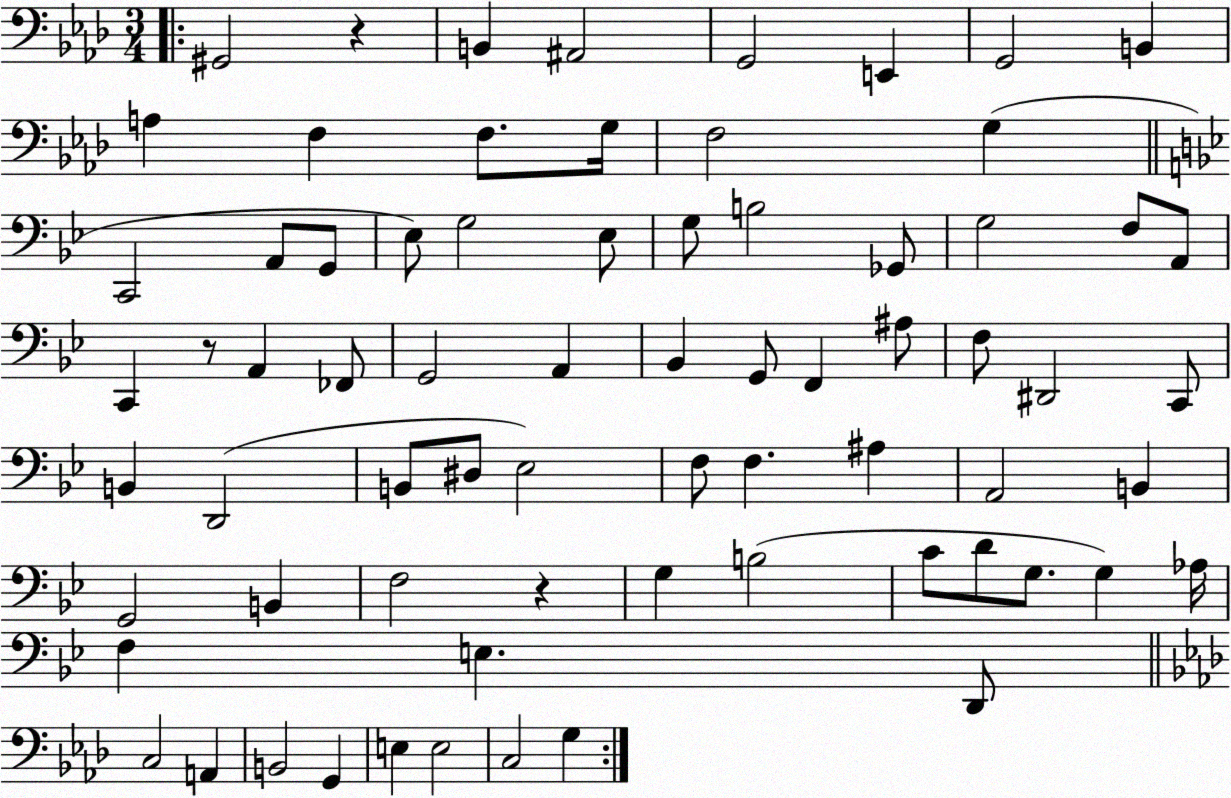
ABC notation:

X:1
T:
M:3/4
L:1/8
K:Ab clef=bass
|: ^G,,4 z2 | =B,,2 ^A,,4 | G,,4 =E,,2 | G,,4 =B,,2 |
=A,2 F,2 F,3/2 G,/2 | F,4 (G,2 ||
K:Gm clef=bass
C,,4 A,, G,, | E,) G,4 E, | G, =B,4 _G,, | G,4 F, A,, |
C,,2 z A,,2 _F,, | G,,4 A,,2 | B,,2 G,, F,,2 ^A, | F, ^D,,4 C,, |
=B,,2 (D,,4 | =B,, ^D, E,4) | F, F,3 ^A,2 | A,,4 =B,,2 |
G,,4 =B,,2 | F,4 z2 | G,2 (=B,4 | C D G,3/2 G,2) _A,/2 |
F,2 =E,3 D,, ||
K:Ab clef=bass
C,4 =A,,2 | =B,,4 G,,2 | =E,2 =E,4 | C,4 G,2 :|